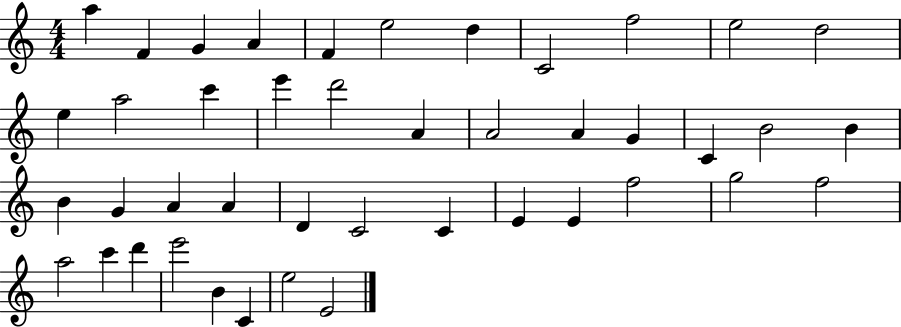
{
  \clef treble
  \numericTimeSignature
  \time 4/4
  \key c \major
  a''4 f'4 g'4 a'4 | f'4 e''2 d''4 | c'2 f''2 | e''2 d''2 | \break e''4 a''2 c'''4 | e'''4 d'''2 a'4 | a'2 a'4 g'4 | c'4 b'2 b'4 | \break b'4 g'4 a'4 a'4 | d'4 c'2 c'4 | e'4 e'4 f''2 | g''2 f''2 | \break a''2 c'''4 d'''4 | e'''2 b'4 c'4 | e''2 e'2 | \bar "|."
}